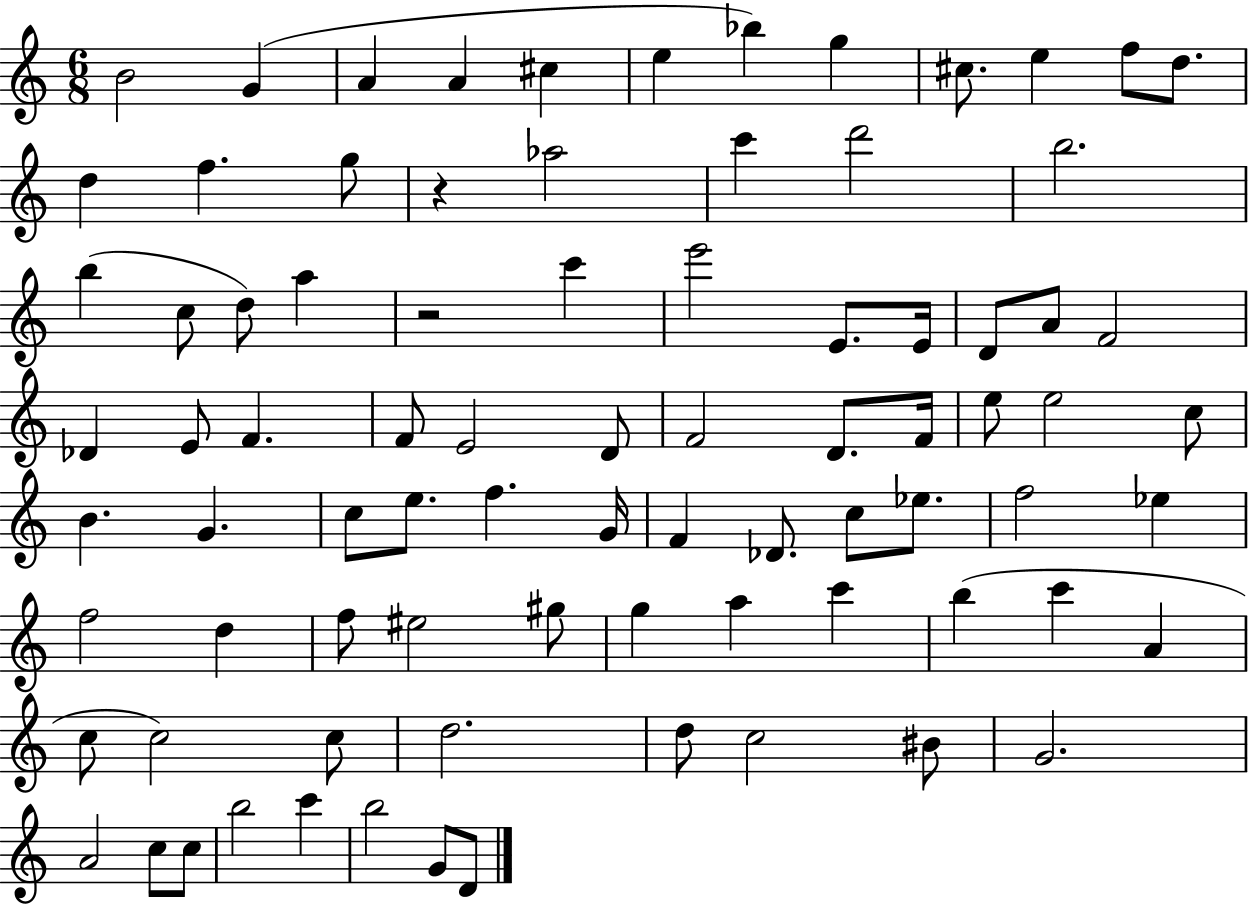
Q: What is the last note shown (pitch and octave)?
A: D4